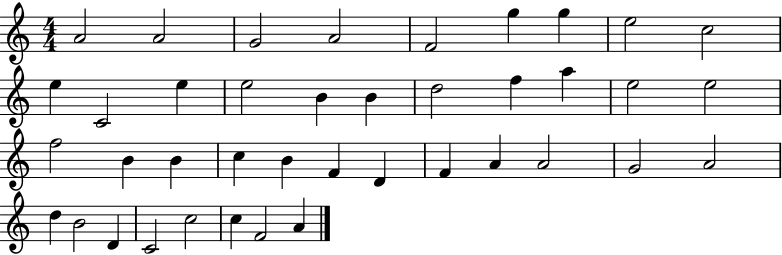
X:1
T:
M:4/4
L:1/8
K:C
A4 A4 | G4 A4 | F4 g2 g2 | e4 c4 |
e2 C4 e2 | e4 B2 B2 | d4 f2 a2 | e4 e4 |
f4 B2 B2 | c2 B2 F2 D2 | F2 A2 A4 | G4 A4 |
d2 B4 D2 | C4 c4 | c2 F4 A2 |]